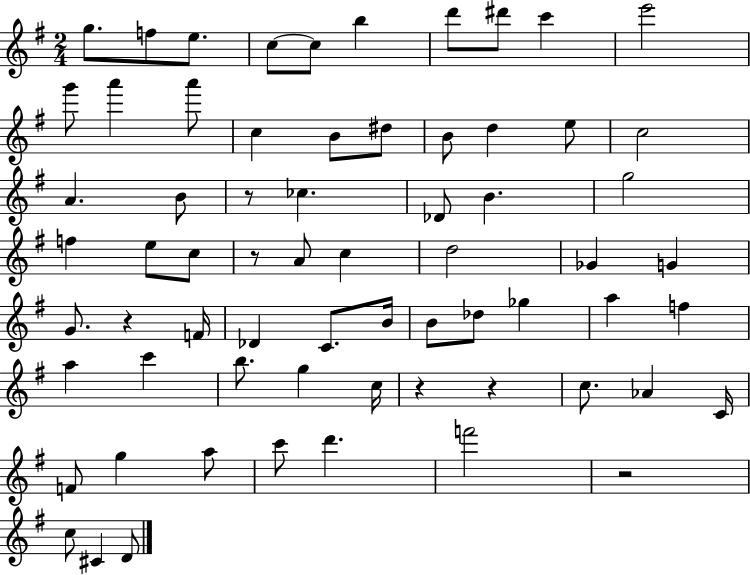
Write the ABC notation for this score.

X:1
T:
M:2/4
L:1/8
K:G
g3/2 =f e3/2 | c- c b2 | d' ^d' c'2 | e'4 |
g' a'2 a' | c2 B ^d | B d2 e | c4 |
A3 B | z _c3 | _D B3 | g4 |
=f2 e c | z A c2 | d4 | _G2 =G2 |
G3/2 z2 =F/2 | _D2 C3/2 B/2 | B _d _g2 | a2 =f2 |
a2 c'2 | b3/2 g2 c/2 | z2 z2 | c3/2 _A2 C/2 |
=F g2 a | c' d'3 | =f'4 | z4 |
c ^C2 D |]